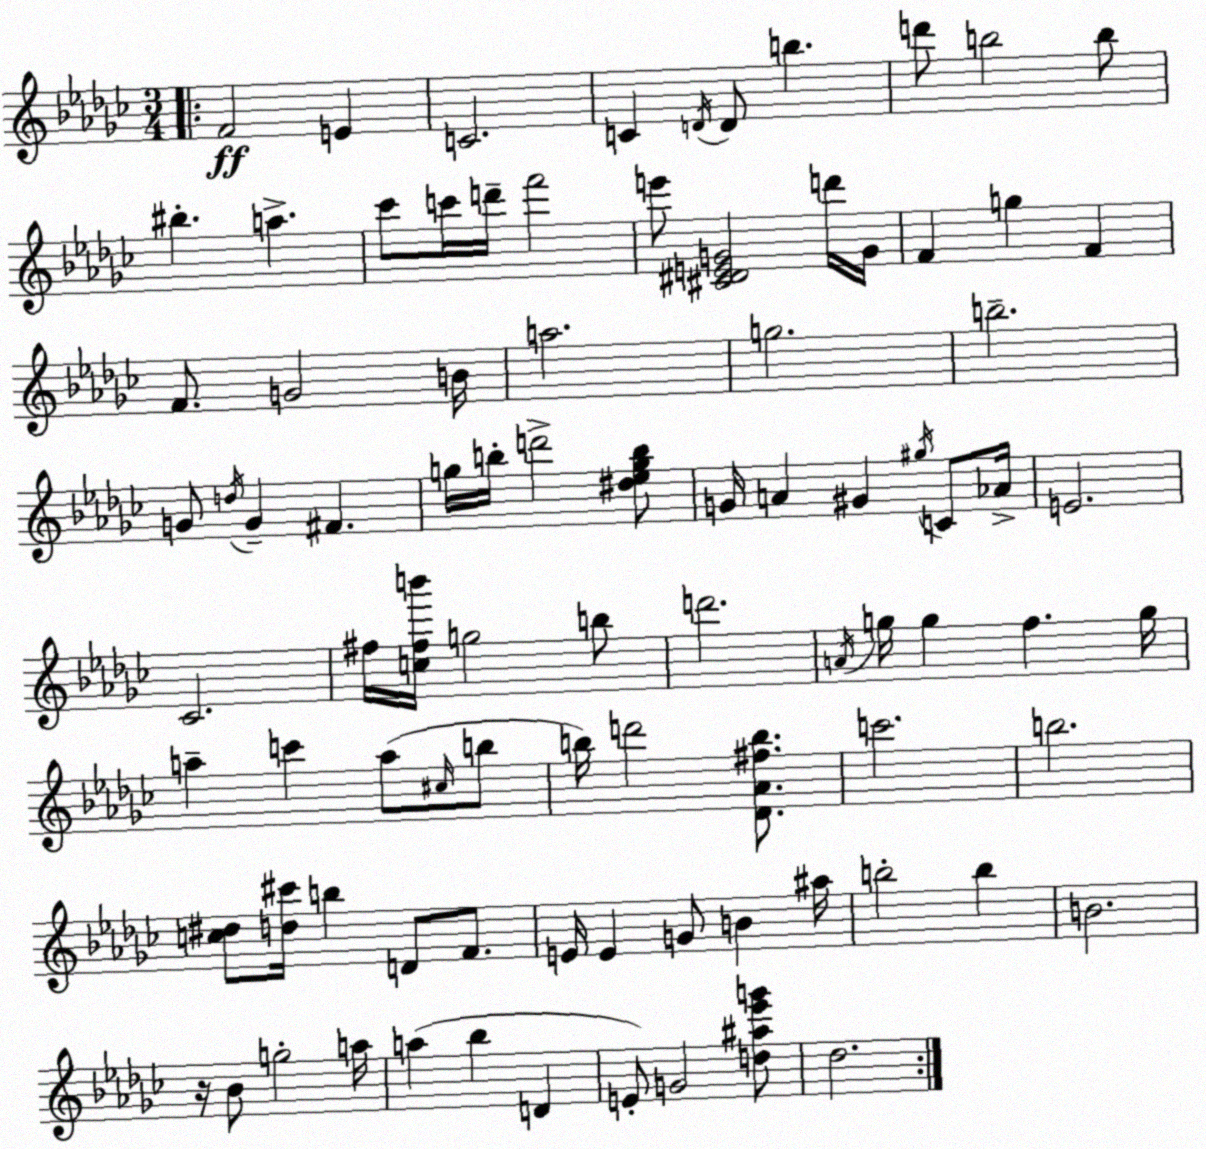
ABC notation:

X:1
T:
M:3/4
L:1/8
K:Ebm
|: !ff!F4 =E2 | =C6 | =C2 {/=D/2} =D =b3 | =d' =b4 =b |
.^b3 !accent!=a3 | c' =c'/2 !tenuto!=d'/2 f'4 | =e' [^C^D=E=G]4 =d'/2 =G/2 | F2 =g2 F2 |
F3/2 =G4 =B/2 | =a6 | =g6 | !tenuto!=b6 |
=G {/=d/2} !tenuto!=G2 ^F3 | =g/2 .=b/2 !accent!=d'4 [^de=g=b] | =G/2 =A2 ^G2 {/^g/2} =C !accent!_A/2 | =E6 |
C6 | ^f/2 [=c^f=b']/2 =g4 =b | =d'6 | {/=A/2} =g/2 =g2 f3 =g/2 |
!tenuto!=a2 =c'2 (=a {^c/2} =b | =b/2) =d'4 [_DA^f=b]3/2 | =c'6 | =b6 |
[=c^d] [=d^c']/2 =b2 =D F3/2 | =E/2 =E2 =G =B2 ^a/2 | .=b4 =b2 | =B6 |
z/2 B .=g4 =a/2 | (=a2 b2 =D2 | .=E) =G4 [=d^a_e'=g'] | d6 :|